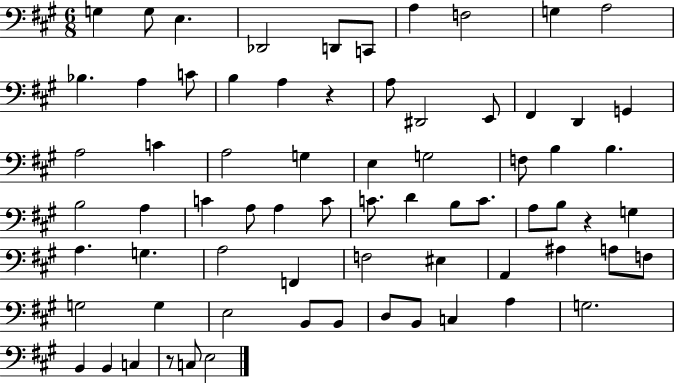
G3/q G3/e E3/q. Db2/h D2/e C2/e A3/q F3/h G3/q A3/h Bb3/q. A3/q C4/e B3/q A3/q R/q A3/e D#2/h E2/e F#2/q D2/q G2/q A3/h C4/q A3/h G3/q E3/q G3/h F3/e B3/q B3/q. B3/h A3/q C4/q A3/e A3/q C4/e C4/e. D4/q B3/e C4/e. A3/e B3/e R/q G3/q A3/q. G3/q. A3/h F2/q F3/h E#3/q A2/q A#3/q A3/e F3/e G3/h G3/q E3/h B2/e B2/e D3/e B2/e C3/q A3/q G3/h. B2/q B2/q C3/q R/e C3/e E3/h